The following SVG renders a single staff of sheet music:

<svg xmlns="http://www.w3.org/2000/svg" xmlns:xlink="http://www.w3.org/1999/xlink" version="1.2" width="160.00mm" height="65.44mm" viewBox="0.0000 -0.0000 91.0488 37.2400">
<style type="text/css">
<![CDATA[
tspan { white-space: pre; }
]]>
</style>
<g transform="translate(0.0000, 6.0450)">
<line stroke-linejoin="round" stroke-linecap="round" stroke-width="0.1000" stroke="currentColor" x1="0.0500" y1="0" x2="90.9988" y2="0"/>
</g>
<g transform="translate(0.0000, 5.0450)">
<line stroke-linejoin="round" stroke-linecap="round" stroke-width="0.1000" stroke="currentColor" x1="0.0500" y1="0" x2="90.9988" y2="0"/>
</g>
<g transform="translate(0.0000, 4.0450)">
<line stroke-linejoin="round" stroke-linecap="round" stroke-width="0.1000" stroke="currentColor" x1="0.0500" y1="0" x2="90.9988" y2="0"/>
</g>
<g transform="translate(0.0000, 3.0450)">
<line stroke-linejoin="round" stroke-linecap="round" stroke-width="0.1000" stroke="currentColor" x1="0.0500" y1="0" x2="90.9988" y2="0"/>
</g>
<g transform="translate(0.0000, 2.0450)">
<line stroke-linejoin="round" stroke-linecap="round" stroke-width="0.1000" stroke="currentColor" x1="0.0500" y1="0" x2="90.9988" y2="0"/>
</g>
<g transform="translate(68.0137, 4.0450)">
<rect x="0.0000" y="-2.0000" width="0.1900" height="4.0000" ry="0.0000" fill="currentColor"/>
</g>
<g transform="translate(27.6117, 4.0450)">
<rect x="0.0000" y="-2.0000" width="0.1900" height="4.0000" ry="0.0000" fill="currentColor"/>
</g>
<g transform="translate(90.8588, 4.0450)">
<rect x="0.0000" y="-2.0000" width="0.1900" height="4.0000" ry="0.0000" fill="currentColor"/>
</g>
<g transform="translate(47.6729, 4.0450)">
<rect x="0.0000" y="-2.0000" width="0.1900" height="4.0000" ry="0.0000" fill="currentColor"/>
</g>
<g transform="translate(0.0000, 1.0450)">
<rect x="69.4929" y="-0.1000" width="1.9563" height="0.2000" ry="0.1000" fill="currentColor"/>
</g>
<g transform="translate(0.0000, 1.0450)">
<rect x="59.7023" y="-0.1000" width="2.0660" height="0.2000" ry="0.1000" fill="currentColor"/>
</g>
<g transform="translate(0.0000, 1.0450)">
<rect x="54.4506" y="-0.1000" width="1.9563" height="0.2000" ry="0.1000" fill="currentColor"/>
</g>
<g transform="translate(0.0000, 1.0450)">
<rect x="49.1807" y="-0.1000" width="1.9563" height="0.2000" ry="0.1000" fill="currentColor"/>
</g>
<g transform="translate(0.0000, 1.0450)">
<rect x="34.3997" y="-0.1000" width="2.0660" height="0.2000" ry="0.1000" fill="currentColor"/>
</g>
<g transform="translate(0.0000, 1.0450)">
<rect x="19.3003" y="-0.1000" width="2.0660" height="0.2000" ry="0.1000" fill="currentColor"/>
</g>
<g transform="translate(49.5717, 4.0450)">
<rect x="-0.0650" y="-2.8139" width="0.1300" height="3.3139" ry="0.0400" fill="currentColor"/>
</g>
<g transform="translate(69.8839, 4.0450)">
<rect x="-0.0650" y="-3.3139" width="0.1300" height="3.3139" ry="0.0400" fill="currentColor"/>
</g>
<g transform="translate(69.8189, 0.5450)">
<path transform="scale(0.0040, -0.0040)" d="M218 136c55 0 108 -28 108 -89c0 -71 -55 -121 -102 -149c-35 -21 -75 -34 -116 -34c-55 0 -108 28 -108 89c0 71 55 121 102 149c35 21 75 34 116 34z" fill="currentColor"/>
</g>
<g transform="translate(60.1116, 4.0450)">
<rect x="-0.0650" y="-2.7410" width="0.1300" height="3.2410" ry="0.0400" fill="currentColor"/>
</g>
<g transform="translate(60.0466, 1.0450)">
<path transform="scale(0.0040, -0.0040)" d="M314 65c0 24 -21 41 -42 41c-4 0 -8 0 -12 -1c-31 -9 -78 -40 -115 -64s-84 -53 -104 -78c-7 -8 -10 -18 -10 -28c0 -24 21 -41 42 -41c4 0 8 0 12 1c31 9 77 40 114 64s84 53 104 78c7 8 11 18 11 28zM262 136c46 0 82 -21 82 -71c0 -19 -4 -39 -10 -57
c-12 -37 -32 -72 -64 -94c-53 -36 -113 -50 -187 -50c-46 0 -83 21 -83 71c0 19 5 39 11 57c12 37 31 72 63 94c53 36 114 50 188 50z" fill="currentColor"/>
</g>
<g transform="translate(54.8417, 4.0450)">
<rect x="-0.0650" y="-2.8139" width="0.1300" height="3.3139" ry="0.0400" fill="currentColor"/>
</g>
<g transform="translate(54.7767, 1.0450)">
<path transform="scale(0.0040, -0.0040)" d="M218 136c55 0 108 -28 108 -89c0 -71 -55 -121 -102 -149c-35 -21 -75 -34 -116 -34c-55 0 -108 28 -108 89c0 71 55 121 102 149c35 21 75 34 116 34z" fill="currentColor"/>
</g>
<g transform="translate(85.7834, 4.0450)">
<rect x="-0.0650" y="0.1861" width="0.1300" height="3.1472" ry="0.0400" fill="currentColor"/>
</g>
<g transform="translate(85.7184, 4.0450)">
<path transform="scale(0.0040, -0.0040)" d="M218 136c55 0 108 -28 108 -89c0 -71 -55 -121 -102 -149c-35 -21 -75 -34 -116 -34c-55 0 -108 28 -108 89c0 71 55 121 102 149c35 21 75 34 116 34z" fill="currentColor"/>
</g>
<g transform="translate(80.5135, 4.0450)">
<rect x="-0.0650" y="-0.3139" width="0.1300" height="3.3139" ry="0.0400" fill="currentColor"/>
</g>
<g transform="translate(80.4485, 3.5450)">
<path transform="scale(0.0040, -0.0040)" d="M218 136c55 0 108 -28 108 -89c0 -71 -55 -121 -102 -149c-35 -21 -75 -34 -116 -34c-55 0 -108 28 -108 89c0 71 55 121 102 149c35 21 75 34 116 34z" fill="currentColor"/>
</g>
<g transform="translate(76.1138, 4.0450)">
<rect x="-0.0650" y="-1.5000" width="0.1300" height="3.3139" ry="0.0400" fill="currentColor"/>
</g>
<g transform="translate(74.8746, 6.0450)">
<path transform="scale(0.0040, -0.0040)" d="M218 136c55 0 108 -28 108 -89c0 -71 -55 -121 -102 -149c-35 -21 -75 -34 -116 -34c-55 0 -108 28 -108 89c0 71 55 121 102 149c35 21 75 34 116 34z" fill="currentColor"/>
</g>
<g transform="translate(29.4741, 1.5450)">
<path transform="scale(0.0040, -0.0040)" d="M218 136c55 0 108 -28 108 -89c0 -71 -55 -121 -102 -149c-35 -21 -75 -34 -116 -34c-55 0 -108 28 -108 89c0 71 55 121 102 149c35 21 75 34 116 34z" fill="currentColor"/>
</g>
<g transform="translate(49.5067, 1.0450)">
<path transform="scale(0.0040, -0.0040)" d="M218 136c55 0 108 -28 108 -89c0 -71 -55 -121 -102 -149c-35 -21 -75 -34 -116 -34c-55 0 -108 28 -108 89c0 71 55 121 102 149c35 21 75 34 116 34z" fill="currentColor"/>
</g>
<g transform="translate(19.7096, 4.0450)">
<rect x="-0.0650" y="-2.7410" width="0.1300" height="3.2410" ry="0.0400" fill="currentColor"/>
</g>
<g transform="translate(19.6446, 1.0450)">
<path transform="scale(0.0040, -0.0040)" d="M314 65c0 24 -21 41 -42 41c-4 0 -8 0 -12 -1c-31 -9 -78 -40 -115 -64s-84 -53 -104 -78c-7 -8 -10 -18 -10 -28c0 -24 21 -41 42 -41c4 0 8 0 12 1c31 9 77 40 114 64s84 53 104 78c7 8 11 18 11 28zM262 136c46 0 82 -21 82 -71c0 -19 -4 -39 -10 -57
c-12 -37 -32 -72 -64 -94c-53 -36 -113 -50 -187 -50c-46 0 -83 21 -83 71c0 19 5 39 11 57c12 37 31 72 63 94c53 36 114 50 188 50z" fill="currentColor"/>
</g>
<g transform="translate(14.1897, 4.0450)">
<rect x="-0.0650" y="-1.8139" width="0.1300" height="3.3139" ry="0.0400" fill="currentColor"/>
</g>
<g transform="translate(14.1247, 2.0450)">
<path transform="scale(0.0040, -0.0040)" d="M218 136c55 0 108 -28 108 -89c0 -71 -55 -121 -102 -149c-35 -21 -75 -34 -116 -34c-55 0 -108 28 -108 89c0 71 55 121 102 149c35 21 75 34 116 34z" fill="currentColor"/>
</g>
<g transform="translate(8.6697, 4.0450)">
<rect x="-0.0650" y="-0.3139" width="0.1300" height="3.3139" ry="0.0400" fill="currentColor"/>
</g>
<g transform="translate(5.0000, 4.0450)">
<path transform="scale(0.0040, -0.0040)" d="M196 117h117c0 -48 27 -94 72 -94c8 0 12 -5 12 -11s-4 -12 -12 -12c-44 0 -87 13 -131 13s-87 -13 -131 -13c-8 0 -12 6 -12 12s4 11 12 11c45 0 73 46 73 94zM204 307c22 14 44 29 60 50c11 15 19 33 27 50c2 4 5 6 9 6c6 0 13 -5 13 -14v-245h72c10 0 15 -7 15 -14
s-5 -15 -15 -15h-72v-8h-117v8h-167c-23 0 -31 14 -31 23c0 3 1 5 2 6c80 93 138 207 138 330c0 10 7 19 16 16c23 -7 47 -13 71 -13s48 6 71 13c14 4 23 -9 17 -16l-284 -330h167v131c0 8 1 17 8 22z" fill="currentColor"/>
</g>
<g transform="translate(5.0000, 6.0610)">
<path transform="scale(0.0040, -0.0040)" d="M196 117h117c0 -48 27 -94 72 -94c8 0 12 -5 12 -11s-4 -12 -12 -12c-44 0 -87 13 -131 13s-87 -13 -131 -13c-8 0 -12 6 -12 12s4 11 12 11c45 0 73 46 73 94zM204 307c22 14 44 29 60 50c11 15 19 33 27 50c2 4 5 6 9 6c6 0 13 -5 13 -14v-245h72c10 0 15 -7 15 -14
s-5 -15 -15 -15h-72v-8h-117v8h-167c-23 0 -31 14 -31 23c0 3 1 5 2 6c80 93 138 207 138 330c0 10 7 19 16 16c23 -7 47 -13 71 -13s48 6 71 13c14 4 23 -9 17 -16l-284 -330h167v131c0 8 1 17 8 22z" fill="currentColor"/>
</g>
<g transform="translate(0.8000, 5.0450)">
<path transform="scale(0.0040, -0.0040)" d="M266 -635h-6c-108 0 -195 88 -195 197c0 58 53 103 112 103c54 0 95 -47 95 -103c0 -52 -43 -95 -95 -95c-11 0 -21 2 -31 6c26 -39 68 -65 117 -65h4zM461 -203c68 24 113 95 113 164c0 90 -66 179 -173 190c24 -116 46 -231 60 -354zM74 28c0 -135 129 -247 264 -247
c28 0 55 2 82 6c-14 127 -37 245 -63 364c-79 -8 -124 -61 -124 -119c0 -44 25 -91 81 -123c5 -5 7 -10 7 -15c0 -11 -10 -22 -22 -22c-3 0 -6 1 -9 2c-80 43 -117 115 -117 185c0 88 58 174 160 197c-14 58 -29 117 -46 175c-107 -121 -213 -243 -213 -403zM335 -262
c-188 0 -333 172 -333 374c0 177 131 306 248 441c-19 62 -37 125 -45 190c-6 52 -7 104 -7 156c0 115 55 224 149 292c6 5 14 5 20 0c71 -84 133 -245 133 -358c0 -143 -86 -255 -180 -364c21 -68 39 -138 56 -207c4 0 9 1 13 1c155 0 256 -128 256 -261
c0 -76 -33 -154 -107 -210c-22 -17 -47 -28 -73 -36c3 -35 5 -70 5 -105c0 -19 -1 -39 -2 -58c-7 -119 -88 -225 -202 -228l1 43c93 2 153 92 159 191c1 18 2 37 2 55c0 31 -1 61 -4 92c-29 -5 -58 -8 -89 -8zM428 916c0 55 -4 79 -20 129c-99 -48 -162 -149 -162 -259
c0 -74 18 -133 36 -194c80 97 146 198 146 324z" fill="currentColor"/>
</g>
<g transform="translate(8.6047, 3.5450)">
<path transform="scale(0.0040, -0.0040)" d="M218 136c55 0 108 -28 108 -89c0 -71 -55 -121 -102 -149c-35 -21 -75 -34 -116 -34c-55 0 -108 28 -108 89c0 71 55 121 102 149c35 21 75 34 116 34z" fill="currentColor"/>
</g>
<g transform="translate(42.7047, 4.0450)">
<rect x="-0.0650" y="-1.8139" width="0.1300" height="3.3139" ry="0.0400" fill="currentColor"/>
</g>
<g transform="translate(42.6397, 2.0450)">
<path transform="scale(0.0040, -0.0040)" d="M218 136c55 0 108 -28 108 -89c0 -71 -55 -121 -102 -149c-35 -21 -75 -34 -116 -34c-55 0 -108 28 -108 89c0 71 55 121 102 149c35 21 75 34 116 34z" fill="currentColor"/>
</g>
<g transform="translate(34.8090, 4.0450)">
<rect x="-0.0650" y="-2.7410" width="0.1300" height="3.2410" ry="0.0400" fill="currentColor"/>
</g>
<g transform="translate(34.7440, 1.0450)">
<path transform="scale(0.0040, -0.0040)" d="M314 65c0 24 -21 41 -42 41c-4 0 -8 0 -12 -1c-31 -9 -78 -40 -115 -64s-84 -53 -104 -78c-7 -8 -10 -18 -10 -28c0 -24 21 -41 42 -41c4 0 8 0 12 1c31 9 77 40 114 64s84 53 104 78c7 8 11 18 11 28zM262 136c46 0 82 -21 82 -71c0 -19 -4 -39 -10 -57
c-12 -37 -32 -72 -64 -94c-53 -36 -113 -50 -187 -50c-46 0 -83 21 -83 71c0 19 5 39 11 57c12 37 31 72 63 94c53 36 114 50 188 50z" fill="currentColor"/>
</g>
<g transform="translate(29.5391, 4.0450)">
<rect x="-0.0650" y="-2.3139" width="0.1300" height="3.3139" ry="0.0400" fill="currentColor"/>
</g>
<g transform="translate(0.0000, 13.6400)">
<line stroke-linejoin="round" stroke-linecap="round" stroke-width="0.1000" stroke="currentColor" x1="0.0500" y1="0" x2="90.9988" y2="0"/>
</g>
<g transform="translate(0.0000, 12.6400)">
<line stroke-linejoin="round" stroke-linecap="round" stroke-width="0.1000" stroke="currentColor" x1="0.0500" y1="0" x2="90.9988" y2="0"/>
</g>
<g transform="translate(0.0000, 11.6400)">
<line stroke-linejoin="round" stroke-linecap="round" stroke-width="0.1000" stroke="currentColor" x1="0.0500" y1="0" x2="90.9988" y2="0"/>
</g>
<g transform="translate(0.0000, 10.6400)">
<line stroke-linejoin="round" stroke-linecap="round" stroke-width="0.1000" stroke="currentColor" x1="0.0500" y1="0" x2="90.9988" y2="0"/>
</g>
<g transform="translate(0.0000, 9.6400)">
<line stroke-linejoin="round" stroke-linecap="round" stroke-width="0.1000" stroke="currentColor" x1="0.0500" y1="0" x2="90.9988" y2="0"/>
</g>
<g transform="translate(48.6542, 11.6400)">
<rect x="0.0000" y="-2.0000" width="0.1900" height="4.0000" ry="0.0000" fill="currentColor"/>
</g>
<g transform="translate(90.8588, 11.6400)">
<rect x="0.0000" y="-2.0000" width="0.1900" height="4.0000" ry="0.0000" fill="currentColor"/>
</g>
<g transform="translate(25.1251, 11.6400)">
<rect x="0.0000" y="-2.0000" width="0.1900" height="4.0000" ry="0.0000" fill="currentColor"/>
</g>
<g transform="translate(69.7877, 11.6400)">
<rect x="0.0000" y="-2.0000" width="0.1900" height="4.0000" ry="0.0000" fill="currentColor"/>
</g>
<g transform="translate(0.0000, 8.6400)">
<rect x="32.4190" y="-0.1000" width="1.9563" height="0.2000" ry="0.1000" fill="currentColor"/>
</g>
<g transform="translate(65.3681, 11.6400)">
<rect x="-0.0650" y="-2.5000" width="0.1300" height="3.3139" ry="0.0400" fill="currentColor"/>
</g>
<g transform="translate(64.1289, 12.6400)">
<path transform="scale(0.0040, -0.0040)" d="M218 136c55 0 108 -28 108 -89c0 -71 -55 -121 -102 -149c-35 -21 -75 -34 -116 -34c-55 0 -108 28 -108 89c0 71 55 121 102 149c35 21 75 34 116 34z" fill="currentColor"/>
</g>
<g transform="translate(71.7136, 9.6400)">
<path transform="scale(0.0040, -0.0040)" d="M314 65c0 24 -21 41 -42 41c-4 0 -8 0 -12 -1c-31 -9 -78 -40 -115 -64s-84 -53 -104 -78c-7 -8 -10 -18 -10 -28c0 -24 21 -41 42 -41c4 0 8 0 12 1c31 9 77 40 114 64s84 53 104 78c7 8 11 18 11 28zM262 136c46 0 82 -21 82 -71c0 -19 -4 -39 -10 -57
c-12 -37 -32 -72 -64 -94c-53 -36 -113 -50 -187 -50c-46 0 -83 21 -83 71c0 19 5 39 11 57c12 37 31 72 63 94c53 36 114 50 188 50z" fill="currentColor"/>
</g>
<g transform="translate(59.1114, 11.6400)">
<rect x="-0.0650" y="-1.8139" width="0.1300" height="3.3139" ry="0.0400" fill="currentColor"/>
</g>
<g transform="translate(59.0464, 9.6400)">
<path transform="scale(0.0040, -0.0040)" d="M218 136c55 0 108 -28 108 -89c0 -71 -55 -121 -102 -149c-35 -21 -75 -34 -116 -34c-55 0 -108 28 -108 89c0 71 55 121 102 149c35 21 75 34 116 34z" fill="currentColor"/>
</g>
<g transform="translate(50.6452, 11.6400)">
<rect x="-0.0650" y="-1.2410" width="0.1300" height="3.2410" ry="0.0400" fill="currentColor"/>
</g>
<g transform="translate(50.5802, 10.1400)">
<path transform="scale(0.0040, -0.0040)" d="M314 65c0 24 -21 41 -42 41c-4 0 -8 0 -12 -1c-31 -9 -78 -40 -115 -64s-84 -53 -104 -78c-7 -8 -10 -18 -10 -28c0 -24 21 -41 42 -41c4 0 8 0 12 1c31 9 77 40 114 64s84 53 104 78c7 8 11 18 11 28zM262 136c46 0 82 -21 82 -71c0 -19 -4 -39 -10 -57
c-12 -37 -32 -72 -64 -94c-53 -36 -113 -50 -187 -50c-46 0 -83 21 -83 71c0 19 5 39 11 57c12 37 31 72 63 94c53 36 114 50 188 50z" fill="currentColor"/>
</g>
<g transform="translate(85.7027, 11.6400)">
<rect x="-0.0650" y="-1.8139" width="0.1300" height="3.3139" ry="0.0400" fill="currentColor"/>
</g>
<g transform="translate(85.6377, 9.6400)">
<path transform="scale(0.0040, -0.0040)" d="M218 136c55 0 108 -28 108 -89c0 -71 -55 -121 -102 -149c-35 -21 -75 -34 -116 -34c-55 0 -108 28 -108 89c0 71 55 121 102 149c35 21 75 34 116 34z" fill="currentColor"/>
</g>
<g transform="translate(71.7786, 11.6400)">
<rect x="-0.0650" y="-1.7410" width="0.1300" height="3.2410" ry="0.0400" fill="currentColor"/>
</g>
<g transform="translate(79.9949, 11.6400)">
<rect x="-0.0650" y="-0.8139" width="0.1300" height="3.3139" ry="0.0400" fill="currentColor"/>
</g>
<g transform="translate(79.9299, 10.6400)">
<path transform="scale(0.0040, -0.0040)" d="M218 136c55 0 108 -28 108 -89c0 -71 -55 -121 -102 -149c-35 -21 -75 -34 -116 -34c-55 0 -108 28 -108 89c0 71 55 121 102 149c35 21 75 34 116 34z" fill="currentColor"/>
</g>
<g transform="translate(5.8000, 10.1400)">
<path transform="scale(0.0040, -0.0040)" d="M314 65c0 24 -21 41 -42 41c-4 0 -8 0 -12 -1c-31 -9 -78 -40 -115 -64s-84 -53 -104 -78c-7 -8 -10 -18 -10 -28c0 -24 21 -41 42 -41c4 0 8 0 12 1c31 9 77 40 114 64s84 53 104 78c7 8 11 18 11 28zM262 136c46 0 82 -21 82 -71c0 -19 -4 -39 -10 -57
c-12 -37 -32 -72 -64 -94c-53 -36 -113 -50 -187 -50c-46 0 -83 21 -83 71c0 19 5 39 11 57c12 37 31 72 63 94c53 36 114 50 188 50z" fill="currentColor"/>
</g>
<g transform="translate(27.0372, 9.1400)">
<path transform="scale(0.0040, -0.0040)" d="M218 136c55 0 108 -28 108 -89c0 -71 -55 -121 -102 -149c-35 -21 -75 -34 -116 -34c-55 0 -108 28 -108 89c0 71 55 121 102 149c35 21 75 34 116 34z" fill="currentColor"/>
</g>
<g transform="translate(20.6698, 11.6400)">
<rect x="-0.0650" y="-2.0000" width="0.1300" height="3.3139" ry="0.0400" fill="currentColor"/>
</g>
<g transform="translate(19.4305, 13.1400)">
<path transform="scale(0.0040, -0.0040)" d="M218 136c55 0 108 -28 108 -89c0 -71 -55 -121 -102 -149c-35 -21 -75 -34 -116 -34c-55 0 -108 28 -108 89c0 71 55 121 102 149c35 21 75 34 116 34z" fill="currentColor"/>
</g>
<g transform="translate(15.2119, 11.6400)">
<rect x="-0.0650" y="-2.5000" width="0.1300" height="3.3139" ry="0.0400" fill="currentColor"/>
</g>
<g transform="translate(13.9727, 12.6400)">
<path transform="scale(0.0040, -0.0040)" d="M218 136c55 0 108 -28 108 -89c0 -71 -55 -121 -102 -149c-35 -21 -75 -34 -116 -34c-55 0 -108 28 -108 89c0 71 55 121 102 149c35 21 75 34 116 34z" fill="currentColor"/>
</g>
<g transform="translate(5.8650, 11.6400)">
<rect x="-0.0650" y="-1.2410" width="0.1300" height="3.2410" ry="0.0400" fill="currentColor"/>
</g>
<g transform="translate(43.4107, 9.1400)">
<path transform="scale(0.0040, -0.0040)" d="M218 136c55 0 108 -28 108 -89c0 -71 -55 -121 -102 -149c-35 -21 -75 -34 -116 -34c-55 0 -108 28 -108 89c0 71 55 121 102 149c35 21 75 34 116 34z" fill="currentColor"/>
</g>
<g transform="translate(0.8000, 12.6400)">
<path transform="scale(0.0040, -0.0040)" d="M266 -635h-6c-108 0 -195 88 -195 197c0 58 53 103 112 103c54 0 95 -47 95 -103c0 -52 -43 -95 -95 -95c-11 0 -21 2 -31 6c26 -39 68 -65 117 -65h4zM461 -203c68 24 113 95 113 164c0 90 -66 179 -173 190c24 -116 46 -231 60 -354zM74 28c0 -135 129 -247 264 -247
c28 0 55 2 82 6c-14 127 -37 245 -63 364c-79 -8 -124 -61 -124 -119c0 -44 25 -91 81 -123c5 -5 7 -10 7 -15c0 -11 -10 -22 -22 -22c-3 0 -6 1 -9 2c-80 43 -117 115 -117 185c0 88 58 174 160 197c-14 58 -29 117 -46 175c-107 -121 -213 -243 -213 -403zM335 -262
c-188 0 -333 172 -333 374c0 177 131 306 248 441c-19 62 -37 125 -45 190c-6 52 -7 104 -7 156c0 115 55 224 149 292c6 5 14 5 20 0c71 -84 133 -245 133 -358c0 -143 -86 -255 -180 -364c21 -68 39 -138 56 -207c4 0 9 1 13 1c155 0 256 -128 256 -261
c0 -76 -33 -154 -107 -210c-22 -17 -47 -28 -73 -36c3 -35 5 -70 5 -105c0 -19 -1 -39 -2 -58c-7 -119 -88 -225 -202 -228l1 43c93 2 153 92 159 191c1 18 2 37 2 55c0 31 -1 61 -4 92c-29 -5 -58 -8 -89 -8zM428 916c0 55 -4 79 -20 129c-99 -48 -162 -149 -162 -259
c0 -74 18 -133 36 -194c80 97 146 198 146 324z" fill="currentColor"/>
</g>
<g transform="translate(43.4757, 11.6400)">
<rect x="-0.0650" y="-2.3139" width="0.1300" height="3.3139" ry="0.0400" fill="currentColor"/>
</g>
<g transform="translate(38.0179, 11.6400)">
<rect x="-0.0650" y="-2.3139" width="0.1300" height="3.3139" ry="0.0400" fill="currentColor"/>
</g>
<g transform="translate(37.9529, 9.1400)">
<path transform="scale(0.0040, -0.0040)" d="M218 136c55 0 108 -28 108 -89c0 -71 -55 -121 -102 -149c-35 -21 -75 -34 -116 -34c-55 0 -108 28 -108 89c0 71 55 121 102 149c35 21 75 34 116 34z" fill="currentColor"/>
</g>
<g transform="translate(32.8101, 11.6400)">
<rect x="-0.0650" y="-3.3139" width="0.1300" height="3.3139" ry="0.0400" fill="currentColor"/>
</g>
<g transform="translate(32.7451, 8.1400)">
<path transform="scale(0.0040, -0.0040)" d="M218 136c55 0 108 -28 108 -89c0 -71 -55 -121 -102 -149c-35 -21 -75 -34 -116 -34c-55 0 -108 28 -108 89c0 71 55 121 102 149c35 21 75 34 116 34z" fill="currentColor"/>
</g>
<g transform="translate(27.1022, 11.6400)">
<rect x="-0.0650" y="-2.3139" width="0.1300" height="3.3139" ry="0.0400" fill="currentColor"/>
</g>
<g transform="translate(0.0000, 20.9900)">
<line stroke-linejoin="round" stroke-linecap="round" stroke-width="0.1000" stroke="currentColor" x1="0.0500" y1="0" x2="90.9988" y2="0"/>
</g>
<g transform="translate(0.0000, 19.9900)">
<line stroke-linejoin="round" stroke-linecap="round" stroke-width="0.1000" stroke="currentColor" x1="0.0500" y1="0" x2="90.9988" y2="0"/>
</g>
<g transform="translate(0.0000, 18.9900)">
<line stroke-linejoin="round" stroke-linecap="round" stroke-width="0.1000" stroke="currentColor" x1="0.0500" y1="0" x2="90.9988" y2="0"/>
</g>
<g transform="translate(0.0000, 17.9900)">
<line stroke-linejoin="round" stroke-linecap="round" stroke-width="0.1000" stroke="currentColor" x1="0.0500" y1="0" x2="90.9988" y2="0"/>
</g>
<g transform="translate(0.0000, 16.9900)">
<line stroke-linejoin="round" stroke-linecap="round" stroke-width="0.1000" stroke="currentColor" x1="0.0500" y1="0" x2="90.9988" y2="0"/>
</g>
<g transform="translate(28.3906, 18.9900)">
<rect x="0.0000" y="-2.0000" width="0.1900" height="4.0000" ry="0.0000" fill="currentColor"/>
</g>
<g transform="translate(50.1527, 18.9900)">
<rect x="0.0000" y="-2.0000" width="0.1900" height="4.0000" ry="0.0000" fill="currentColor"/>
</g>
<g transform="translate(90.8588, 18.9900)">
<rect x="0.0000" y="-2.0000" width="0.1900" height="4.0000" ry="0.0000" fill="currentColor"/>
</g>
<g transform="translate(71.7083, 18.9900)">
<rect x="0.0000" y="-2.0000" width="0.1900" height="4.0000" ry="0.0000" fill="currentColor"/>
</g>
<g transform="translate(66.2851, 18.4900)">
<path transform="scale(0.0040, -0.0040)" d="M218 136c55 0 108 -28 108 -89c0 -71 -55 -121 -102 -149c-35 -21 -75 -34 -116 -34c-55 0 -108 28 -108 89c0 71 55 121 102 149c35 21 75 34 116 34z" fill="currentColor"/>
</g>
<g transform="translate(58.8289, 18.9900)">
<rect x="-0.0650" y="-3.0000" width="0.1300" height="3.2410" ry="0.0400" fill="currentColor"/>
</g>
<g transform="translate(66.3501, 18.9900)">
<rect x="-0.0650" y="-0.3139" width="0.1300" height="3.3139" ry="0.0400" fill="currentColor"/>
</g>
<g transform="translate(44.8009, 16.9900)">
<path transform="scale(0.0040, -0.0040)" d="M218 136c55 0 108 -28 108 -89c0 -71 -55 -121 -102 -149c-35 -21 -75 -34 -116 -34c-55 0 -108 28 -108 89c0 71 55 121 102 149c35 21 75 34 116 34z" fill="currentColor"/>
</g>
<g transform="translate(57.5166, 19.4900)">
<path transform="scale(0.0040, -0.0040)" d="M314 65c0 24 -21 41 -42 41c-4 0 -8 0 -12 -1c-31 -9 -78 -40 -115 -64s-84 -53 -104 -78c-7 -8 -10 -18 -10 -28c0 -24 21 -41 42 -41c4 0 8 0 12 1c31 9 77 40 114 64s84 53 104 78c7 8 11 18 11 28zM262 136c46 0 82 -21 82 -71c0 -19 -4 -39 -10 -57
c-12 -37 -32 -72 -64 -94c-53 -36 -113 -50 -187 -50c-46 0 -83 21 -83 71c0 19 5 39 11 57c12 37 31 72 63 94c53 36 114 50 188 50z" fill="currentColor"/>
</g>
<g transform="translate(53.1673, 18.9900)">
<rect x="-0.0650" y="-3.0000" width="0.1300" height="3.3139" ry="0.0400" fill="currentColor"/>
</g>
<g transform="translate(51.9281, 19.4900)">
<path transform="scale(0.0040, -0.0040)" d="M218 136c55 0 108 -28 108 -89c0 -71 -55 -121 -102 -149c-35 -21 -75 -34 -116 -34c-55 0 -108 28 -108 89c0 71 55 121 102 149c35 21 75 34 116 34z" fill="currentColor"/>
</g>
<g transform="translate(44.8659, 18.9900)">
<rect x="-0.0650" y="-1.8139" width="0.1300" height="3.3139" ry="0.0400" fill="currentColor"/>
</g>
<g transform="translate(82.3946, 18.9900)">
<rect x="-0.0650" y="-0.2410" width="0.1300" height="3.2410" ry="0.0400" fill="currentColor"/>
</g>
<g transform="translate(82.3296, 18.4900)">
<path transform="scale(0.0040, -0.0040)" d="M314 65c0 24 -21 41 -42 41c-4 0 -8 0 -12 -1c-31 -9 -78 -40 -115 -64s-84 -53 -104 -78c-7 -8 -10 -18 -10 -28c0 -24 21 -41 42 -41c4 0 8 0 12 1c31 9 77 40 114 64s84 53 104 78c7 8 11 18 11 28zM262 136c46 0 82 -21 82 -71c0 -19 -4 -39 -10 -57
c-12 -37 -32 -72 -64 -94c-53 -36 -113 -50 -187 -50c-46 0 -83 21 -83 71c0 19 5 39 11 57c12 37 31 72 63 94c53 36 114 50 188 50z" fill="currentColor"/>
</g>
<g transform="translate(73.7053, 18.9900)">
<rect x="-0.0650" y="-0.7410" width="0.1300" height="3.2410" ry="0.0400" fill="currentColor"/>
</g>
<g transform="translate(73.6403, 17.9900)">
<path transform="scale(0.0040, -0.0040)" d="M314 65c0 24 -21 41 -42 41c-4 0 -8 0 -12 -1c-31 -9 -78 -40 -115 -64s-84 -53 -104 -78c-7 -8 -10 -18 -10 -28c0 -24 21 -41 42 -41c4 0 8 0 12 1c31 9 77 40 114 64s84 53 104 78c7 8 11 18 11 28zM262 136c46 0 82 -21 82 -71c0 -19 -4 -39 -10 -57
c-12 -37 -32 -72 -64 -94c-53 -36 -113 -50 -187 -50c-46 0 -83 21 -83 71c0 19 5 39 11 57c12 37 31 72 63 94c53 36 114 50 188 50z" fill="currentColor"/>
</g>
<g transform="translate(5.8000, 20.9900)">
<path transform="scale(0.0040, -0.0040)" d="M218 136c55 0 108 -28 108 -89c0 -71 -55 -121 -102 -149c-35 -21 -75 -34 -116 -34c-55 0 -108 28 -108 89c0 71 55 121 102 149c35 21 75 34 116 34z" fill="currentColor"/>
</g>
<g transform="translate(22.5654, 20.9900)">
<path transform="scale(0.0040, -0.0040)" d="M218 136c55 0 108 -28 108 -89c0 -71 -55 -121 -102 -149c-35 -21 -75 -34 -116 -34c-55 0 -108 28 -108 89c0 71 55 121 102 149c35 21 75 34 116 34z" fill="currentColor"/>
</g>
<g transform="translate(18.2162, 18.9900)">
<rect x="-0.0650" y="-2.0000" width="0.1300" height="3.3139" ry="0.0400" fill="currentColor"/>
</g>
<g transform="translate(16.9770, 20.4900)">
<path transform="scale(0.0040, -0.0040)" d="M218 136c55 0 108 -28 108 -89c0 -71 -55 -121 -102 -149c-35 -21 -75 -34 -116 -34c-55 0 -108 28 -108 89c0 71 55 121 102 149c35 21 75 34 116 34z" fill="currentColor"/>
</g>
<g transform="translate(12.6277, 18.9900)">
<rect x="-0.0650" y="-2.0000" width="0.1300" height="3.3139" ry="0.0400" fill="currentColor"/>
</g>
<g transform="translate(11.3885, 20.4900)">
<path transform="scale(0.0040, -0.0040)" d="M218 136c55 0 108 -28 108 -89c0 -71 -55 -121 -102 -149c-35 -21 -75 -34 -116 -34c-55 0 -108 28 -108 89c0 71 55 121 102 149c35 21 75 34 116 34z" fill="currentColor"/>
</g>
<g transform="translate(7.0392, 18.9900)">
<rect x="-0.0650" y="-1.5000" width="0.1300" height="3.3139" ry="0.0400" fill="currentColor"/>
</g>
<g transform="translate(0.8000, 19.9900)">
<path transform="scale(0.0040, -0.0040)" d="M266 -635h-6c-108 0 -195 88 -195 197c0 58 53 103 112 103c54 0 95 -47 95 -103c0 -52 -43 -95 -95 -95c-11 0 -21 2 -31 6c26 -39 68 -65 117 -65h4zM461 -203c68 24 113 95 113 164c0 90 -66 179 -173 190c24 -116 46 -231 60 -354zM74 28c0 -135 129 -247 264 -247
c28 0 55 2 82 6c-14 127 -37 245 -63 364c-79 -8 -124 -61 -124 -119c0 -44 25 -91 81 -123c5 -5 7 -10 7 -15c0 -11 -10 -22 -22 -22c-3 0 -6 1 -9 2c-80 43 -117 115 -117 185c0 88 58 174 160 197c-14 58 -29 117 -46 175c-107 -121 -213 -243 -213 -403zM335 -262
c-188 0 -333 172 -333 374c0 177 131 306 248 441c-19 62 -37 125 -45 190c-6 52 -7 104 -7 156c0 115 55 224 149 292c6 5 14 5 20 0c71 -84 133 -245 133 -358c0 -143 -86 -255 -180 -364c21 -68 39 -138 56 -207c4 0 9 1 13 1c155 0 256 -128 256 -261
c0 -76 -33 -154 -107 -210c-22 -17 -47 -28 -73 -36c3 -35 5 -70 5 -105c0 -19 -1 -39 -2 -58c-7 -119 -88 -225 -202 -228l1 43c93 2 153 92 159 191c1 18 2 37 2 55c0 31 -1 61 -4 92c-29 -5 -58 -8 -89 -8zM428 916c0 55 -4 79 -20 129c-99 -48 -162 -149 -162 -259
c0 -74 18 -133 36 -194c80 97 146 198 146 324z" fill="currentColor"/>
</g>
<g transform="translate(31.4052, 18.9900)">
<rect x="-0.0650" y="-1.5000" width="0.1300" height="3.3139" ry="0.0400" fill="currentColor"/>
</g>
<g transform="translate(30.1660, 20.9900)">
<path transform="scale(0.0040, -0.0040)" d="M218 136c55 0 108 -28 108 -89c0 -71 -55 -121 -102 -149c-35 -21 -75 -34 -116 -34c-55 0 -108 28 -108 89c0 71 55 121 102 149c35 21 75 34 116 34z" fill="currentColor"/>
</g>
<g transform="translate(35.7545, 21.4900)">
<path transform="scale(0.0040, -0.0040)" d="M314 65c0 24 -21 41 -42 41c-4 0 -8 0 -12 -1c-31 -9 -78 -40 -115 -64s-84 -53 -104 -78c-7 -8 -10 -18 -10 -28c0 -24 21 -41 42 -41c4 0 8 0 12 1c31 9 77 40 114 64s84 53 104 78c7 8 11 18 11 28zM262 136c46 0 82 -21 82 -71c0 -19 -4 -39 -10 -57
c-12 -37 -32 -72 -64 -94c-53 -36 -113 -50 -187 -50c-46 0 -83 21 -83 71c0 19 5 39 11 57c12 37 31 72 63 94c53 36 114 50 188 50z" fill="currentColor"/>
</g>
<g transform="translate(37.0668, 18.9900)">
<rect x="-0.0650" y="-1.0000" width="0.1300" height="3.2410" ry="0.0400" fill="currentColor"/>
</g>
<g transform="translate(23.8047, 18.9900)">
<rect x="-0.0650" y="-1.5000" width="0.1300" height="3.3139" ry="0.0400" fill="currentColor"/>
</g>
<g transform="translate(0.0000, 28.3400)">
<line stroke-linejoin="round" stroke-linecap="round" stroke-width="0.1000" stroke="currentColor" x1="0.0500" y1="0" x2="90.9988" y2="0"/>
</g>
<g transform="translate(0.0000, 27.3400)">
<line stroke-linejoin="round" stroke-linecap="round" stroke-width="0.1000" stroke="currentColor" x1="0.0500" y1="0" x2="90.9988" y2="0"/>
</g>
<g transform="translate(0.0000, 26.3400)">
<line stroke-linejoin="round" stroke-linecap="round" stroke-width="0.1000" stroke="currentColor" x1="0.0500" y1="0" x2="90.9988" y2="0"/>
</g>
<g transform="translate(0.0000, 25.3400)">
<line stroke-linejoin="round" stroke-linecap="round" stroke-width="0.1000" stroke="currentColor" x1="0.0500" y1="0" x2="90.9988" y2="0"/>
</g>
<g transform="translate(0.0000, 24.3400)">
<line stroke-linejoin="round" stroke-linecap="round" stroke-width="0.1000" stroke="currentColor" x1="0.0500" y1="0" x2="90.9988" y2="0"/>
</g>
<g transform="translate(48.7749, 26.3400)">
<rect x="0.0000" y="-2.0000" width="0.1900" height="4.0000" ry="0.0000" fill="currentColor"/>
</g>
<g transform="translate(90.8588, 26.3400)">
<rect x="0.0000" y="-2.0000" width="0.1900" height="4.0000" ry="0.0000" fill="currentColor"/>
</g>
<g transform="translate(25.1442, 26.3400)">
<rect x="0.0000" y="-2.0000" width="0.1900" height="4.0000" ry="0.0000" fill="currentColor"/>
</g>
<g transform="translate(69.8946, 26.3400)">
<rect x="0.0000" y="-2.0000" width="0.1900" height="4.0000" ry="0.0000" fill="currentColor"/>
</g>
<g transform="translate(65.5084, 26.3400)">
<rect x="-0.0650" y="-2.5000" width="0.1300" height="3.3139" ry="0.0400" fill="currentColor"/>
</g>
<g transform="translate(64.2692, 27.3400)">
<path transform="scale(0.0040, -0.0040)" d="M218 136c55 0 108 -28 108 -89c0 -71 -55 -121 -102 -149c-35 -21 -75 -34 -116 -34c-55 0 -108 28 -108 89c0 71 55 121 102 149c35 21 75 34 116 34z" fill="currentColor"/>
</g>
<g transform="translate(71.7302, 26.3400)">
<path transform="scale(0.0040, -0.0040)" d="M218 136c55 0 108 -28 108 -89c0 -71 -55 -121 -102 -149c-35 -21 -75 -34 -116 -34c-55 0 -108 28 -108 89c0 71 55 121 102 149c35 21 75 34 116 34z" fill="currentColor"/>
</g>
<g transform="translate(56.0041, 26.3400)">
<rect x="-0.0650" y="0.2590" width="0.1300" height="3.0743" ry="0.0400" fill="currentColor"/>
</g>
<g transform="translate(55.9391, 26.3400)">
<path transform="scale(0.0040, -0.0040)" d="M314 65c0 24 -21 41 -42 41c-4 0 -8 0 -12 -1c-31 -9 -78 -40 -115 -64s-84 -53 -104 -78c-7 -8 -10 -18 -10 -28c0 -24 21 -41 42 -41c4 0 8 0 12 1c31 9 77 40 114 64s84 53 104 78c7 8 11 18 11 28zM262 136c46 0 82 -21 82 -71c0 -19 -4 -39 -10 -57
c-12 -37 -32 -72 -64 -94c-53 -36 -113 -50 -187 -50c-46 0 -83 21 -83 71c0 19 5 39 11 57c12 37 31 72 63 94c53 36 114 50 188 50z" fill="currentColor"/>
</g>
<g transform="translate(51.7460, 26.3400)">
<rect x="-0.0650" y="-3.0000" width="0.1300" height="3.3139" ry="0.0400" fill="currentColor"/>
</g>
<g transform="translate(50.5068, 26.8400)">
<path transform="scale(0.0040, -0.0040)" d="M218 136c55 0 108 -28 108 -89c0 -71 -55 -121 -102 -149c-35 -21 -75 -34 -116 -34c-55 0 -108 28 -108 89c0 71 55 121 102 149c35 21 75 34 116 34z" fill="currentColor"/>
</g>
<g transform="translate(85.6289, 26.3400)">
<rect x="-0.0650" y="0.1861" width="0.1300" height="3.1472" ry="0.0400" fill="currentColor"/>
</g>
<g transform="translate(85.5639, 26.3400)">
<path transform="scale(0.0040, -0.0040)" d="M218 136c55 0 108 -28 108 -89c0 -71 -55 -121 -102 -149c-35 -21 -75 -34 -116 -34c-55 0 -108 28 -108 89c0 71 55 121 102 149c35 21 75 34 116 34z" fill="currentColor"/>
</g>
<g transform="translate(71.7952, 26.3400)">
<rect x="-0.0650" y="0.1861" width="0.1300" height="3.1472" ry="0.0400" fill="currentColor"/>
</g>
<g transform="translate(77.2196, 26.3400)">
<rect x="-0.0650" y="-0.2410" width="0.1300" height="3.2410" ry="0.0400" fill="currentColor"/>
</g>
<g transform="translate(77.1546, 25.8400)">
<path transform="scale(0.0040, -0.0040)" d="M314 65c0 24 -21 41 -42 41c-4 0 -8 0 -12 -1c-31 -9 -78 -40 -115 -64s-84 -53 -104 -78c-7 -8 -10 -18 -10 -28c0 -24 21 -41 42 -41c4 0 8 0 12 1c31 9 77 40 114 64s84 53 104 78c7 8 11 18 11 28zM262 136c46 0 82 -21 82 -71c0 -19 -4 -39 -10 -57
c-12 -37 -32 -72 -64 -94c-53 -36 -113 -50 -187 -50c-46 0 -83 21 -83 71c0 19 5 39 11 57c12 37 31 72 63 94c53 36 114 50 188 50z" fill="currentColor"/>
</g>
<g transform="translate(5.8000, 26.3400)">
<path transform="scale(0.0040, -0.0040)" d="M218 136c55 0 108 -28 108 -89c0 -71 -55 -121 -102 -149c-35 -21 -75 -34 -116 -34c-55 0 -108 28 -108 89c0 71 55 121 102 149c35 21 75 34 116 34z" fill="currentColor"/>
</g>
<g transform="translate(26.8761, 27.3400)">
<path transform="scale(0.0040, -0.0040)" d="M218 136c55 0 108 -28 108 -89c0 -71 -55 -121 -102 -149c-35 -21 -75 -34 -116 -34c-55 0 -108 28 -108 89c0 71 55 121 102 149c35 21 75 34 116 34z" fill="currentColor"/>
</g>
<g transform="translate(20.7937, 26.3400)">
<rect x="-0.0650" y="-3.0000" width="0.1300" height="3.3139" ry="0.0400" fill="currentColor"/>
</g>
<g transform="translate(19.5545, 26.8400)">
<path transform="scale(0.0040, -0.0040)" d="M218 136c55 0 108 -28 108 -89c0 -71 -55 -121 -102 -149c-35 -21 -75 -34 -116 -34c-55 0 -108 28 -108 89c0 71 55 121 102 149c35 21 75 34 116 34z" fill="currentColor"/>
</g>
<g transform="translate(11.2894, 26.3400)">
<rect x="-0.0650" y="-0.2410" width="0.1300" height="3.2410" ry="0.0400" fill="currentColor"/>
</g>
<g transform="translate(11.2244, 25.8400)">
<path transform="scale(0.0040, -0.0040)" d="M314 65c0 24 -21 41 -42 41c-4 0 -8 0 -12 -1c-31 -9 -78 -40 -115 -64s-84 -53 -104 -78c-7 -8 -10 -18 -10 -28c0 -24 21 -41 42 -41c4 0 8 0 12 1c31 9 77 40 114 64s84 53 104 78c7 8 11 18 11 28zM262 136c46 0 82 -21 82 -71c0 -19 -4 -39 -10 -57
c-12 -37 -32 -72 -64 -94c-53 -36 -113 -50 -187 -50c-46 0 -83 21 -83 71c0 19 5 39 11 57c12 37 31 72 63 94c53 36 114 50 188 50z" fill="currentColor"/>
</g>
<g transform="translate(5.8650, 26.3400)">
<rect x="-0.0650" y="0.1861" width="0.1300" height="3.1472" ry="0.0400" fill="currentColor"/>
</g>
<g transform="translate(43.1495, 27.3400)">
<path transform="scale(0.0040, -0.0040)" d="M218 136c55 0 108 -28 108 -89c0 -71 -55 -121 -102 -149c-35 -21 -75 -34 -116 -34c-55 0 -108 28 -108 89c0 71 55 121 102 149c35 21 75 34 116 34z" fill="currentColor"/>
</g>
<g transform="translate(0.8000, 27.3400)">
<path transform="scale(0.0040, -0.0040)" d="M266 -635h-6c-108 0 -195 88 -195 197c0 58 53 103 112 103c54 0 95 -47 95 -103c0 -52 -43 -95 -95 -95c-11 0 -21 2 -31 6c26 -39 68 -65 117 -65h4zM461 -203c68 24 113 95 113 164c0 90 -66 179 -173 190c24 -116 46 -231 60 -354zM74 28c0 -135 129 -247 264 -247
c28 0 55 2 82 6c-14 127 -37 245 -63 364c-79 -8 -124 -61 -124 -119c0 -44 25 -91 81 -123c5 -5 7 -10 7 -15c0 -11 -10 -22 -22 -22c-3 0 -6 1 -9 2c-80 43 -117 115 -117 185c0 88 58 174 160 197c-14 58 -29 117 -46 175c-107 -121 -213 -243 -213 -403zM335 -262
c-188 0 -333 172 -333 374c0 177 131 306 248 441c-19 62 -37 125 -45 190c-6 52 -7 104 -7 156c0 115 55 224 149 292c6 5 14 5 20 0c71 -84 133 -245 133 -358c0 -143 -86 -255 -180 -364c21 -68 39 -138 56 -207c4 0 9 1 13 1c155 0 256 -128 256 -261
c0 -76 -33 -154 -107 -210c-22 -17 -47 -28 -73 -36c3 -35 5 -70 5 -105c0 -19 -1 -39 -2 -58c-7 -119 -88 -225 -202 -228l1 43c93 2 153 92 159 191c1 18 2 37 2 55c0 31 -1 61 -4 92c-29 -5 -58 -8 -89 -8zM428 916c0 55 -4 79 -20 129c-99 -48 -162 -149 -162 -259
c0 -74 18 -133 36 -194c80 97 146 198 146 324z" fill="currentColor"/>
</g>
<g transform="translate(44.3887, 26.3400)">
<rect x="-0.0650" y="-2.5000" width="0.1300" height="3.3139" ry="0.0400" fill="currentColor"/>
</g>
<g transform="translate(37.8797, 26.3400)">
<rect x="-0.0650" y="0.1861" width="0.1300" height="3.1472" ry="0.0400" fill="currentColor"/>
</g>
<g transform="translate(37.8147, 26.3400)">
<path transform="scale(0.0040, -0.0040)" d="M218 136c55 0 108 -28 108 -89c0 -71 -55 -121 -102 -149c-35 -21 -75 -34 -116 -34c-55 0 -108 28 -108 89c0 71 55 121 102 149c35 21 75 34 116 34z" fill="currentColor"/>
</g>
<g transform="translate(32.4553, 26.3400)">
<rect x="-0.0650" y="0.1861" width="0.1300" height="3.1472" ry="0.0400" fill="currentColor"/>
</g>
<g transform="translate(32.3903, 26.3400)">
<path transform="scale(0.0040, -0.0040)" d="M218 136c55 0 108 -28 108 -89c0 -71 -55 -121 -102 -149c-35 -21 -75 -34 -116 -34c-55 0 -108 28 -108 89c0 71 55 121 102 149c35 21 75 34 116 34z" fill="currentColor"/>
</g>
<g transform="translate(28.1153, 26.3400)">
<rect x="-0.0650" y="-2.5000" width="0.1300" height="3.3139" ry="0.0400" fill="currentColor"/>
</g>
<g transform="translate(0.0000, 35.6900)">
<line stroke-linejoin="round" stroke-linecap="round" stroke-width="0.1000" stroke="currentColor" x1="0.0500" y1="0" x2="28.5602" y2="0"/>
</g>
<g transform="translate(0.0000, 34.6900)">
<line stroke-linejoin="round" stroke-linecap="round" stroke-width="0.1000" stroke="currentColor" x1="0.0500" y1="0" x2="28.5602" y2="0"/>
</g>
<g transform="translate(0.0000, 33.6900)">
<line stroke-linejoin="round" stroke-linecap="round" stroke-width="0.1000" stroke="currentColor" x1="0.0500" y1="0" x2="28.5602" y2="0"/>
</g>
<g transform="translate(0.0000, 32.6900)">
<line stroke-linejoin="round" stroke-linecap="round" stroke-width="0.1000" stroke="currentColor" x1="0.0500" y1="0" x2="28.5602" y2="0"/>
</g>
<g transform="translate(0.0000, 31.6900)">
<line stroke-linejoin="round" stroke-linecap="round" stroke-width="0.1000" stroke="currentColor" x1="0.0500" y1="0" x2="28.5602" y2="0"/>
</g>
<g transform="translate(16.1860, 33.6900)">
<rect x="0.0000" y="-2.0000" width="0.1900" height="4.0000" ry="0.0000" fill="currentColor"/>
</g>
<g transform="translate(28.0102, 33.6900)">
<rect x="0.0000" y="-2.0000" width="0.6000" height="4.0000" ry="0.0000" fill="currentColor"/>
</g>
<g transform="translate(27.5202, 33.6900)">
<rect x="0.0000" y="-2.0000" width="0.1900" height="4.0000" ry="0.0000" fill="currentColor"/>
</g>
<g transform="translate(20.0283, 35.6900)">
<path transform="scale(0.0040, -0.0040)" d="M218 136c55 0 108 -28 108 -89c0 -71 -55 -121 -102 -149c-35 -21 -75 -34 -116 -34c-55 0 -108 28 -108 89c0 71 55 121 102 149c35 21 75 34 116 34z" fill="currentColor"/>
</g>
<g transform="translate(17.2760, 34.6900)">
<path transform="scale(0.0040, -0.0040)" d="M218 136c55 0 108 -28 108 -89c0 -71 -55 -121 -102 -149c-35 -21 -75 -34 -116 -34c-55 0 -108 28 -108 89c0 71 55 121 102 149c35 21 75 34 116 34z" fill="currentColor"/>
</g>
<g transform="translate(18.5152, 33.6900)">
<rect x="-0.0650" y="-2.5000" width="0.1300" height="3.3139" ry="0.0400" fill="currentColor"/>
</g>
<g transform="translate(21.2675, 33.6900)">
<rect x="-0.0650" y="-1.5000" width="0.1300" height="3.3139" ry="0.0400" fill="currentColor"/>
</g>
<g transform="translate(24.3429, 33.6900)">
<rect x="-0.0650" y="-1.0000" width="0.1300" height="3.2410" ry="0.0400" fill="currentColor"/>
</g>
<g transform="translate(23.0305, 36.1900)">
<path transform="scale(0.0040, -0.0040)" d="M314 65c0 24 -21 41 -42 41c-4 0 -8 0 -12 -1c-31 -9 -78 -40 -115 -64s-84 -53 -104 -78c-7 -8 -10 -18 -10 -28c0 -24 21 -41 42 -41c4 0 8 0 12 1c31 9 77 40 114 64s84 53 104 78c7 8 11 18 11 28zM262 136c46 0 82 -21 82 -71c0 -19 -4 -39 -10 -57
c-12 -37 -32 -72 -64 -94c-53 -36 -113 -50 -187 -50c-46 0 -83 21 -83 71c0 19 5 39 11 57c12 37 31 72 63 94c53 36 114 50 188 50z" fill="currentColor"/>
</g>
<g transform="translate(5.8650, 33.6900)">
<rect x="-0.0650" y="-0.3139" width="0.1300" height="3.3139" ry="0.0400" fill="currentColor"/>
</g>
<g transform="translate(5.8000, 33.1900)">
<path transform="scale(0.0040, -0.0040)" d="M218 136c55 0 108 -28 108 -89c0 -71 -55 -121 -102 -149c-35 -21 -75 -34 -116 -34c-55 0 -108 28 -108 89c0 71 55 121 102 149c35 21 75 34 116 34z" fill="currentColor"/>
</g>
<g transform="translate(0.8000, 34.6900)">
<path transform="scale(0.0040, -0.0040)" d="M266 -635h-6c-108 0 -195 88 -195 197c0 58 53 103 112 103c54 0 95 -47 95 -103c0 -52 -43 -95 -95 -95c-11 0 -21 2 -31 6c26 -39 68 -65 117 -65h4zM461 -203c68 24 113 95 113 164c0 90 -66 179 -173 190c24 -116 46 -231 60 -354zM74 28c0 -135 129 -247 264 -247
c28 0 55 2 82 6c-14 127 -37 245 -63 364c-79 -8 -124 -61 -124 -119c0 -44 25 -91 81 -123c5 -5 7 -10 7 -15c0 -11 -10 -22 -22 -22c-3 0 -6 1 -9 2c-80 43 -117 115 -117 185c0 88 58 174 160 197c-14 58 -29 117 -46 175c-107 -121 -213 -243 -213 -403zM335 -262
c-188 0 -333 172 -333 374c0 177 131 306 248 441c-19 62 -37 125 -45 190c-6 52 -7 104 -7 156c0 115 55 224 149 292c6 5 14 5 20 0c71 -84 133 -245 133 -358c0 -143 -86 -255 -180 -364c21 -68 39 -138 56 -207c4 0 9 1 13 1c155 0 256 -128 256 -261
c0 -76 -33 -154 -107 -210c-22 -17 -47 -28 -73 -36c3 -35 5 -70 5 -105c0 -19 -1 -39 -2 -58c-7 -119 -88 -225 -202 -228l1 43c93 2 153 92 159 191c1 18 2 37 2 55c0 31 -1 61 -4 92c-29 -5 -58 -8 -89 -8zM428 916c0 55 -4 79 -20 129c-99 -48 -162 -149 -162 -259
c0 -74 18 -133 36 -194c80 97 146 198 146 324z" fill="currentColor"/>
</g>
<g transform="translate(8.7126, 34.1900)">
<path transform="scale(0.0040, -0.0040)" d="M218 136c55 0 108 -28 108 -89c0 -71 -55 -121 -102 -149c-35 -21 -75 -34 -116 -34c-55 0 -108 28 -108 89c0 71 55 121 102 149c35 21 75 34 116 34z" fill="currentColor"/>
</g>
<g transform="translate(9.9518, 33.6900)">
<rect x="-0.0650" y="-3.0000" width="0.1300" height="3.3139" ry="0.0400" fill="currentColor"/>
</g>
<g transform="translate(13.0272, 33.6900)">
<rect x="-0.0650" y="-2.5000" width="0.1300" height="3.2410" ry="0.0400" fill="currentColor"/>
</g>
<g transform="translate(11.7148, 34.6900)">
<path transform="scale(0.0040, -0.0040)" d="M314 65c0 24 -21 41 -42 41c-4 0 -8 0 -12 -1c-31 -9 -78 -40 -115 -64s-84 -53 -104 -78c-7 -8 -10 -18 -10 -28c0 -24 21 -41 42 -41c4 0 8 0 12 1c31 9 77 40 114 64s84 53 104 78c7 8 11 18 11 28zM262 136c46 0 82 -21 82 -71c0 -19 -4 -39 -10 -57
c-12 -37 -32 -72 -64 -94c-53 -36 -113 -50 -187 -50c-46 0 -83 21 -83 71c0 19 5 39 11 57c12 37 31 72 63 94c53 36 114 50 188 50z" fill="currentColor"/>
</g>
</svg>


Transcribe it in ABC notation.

X:1
T:
M:4/4
L:1/8
K:C
c2 f2 a4 | g2 a4 f2 | a2 a2 a4 | b2 E2 c2 B2 |
e4 G2 F2 | g2 b2 g2 g2 | e4 f2 G2 | f4 d2 f2 |
E2 F2 F2 E2 | E2 D4 f2 | A2 A4 c2 | d4 c4 |
B2 c4 A2 | G2 B2 B2 G2 | A2 B4 G2 | B2 c4 B2 |
c2 A2 G4 | G2 E2 D4 |]